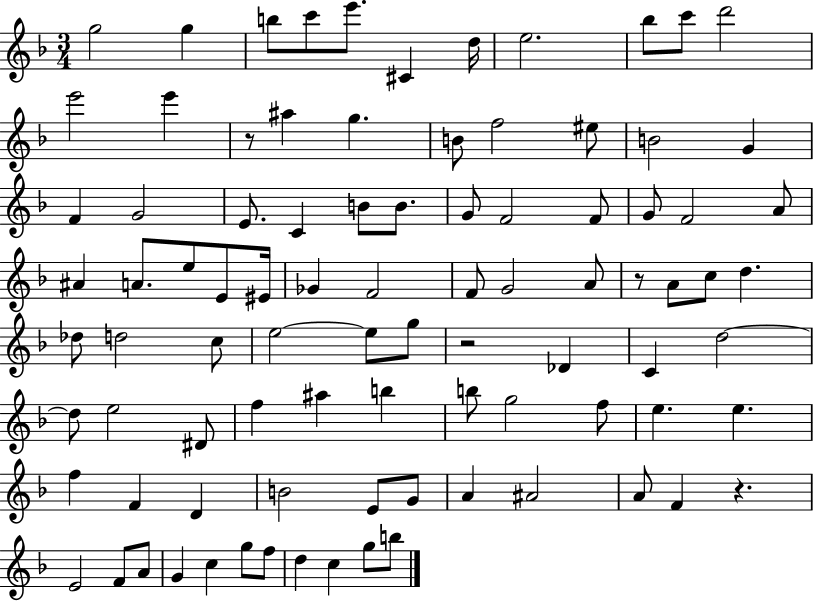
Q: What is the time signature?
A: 3/4